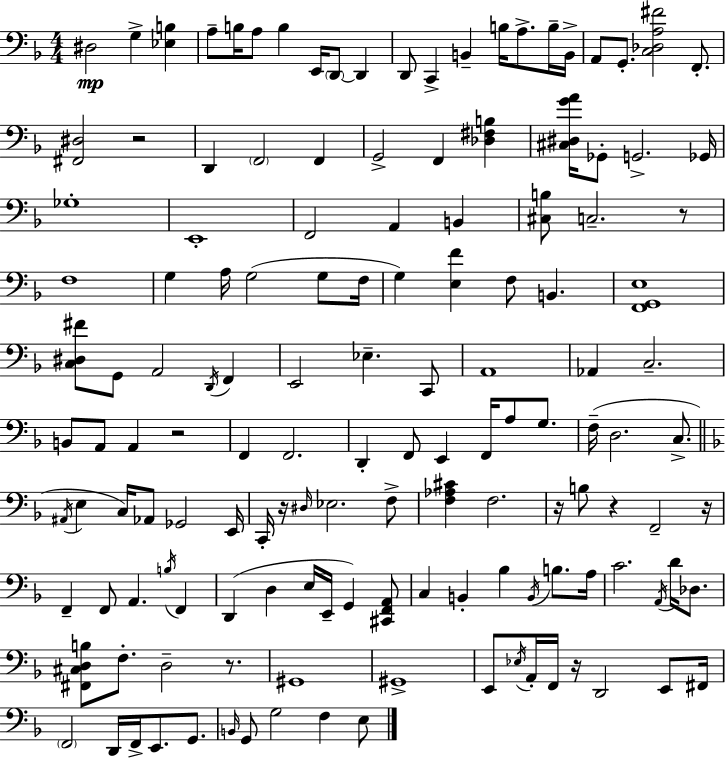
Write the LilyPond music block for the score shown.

{
  \clef bass
  \numericTimeSignature
  \time 4/4
  \key f \major
  dis2\mp g4-> <ees b>4 | a8-- b16 a8 b4 e,16 \parenthesize d,8~ d,4 | d,8 c,4-> b,4-- b16 a8.-> b16-- b,16-> | a,8 g,8.-. <c des a fis'>2 f,8.-. | \break <fis, dis>2 r2 | d,4 \parenthesize f,2 f,4 | g,2-> f,4 <des fis b>4 | <cis dis g' a'>16 ges,8-. g,2.-> ges,16 | \break ges1-. | e,1-. | f,2 a,4 b,4 | <cis b>8 c2.-- r8 | \break f1 | g4 a16 g2( g8 f16 | g4) <e f'>4 f8 b,4. | <f, g, e>1 | \break <c dis fis'>8 g,8 a,2 \acciaccatura { d,16 } f,4 | e,2 ees4.-- c,8 | a,1 | aes,4 c2.-- | \break b,8 a,8 a,4 r2 | f,4 f,2. | d,4-. f,8 e,4 f,16 a8 g8. | f16--( d2. c8.-> | \break \bar "||" \break \key d \minor \acciaccatura { ais,16 } e4 c16) aes,8 ges,2 e,16 | c,16-. r16 \grace { dis16 } ees2. f8-> | <f aes cis'>4 f2. | r16 b8 r4 f,2-- r16 | \break f,4-- f,8 a,4. \acciaccatura { b16 } f,4 | d,4( d4 e16 e,16-- g,4) <cis, f, a,>8 | c4 b,4-. bes4 \acciaccatura { b,16 } b8. a16 | c'2. \acciaccatura { a,16 } d'16 des8. | \break <fis, cis d b>8 f8.-. d2-- r8. | gis,1 | gis,1-> | e,8 \acciaccatura { ees16 } a,16-. f,16 r16 d,2 e,8 fis,16 | \break \parenthesize f,2 d,16 f,16-> e,8. g,8. | \grace { b,16 } g,8 g2 f4 e8 | \bar "|."
}